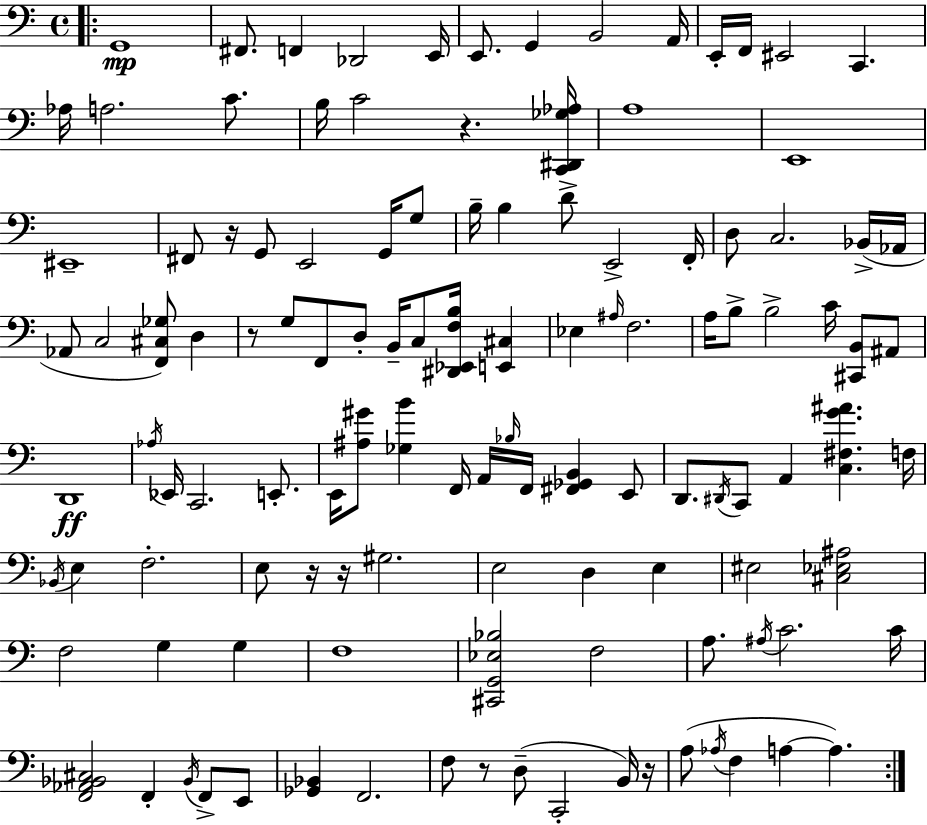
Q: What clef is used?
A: bass